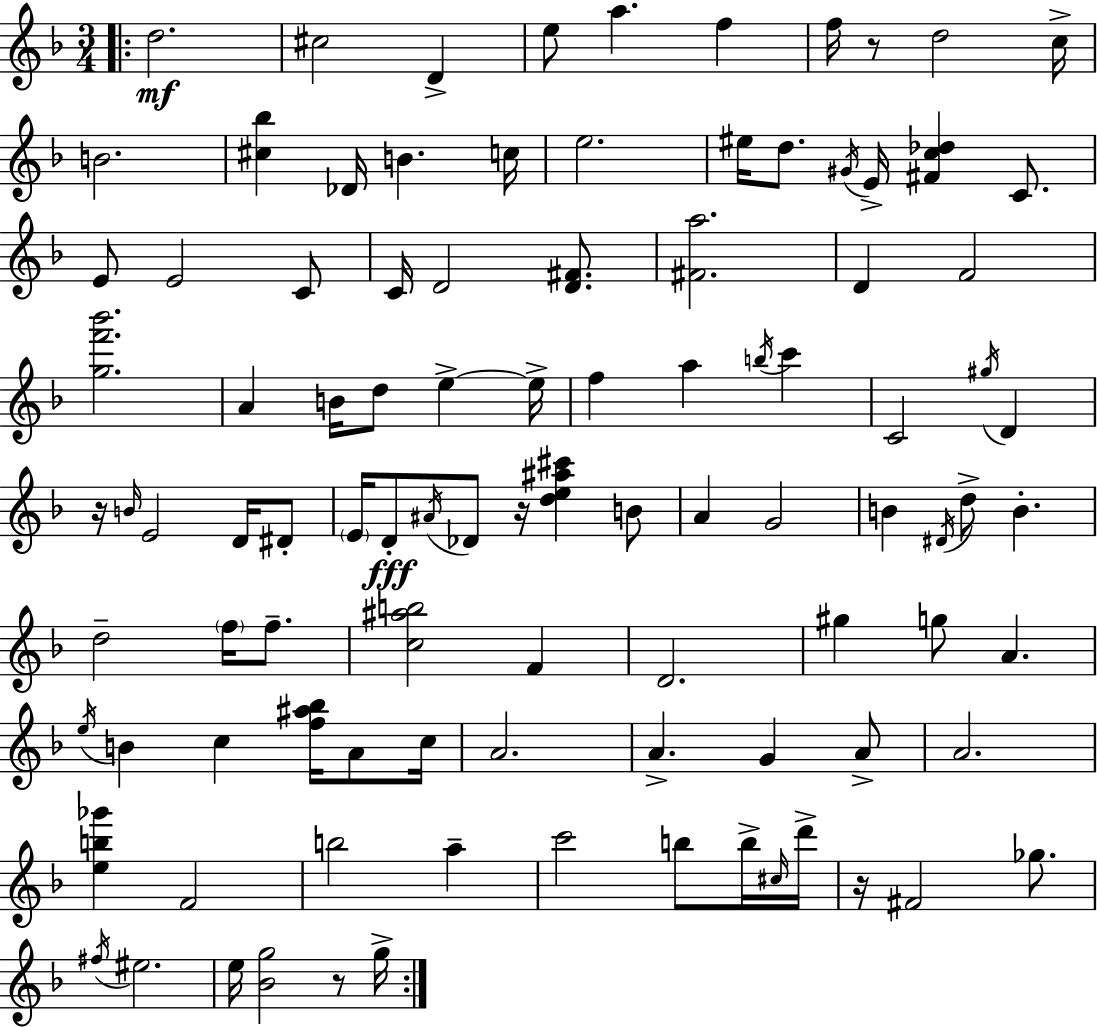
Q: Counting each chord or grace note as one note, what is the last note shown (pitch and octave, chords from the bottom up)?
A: G5